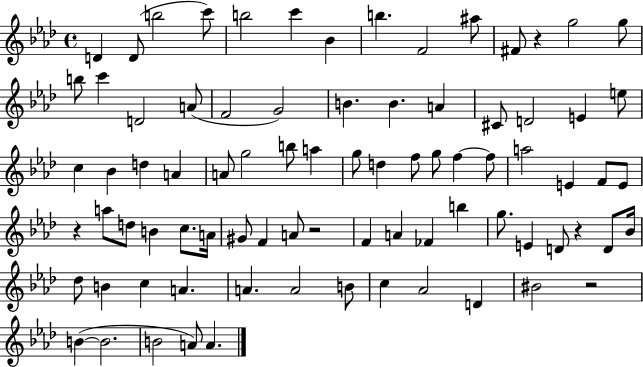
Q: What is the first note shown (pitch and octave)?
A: D4